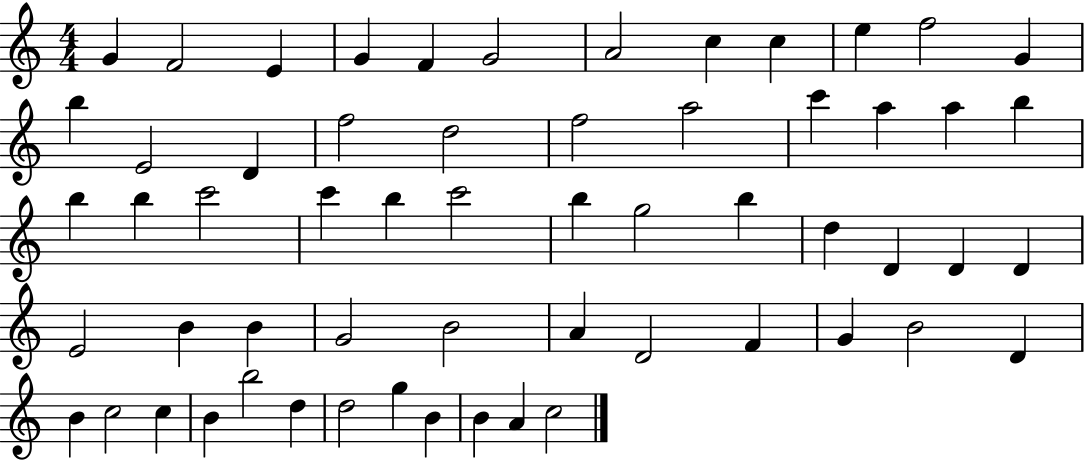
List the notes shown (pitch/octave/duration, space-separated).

G4/q F4/h E4/q G4/q F4/q G4/h A4/h C5/q C5/q E5/q F5/h G4/q B5/q E4/h D4/q F5/h D5/h F5/h A5/h C6/q A5/q A5/q B5/q B5/q B5/q C6/h C6/q B5/q C6/h B5/q G5/h B5/q D5/q D4/q D4/q D4/q E4/h B4/q B4/q G4/h B4/h A4/q D4/h F4/q G4/q B4/h D4/q B4/q C5/h C5/q B4/q B5/h D5/q D5/h G5/q B4/q B4/q A4/q C5/h